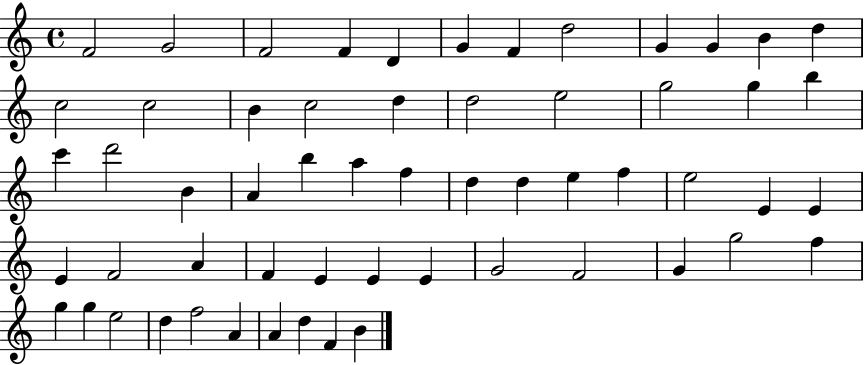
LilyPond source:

{
  \clef treble
  \time 4/4
  \defaultTimeSignature
  \key c \major
  f'2 g'2 | f'2 f'4 d'4 | g'4 f'4 d''2 | g'4 g'4 b'4 d''4 | \break c''2 c''2 | b'4 c''2 d''4 | d''2 e''2 | g''2 g''4 b''4 | \break c'''4 d'''2 b'4 | a'4 b''4 a''4 f''4 | d''4 d''4 e''4 f''4 | e''2 e'4 e'4 | \break e'4 f'2 a'4 | f'4 e'4 e'4 e'4 | g'2 f'2 | g'4 g''2 f''4 | \break g''4 g''4 e''2 | d''4 f''2 a'4 | a'4 d''4 f'4 b'4 | \bar "|."
}